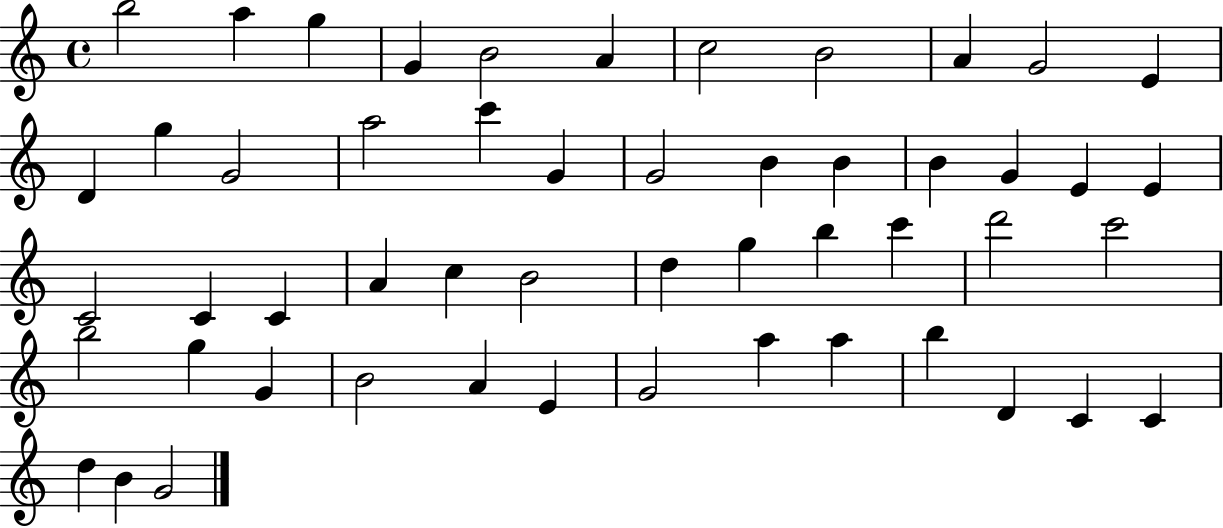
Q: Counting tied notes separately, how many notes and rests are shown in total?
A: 52